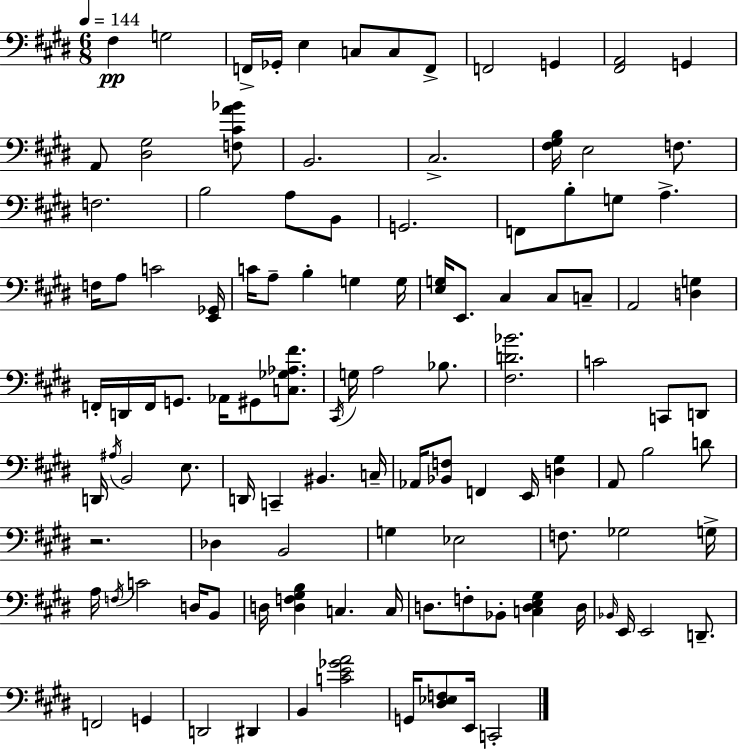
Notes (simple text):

F#3/q G3/h F2/s Gb2/s E3/q C3/e C3/e F2/e F2/h G2/q [F#2,A2]/h G2/q A2/e [D#3,G#3]/h [F3,C#4,A4,Bb4]/e B2/h. C#3/h. [F#3,G#3,B3]/s E3/h F3/e. F3/h. B3/h A3/e B2/e G2/h. F2/e B3/e G3/e A3/q. F3/s A3/e C4/h [E2,Gb2]/s C4/s A3/e B3/q G3/q G3/s [E3,G3]/s E2/e. C#3/q C#3/e C3/e A2/h [D3,G3]/q F2/s D2/s F2/s G2/e. Ab2/s G#2/e [C3,Gb3,Ab3,F#4]/e. {C#2/s} G3/s A3/h Bb3/e. [F#3,D4,Bb4]/h. C4/h C2/e D2/e D2/s {A#3/s} B2/h E3/e. D2/s C2/q B#2/q. C3/s Ab2/s [Bb2,F3]/e F2/q E2/s [D3,G#3]/q A2/e B3/h D4/e R/h. Db3/q B2/h G3/q Eb3/h F3/e. Gb3/h G3/s A3/s {F3/s} C4/h D3/s B2/e D3/s [D3,F3,G#3,B3]/q C3/q. C3/s D3/e. F3/e Bb2/e [C3,D3,E3,G#3]/q D3/s {Bb2/s} E2/s E2/h D2/e. F2/h G2/q D2/h D#2/q B2/q [C4,E4,Gb4,A4]/h G2/s [D#3,Eb3,F3]/e E2/s C2/h